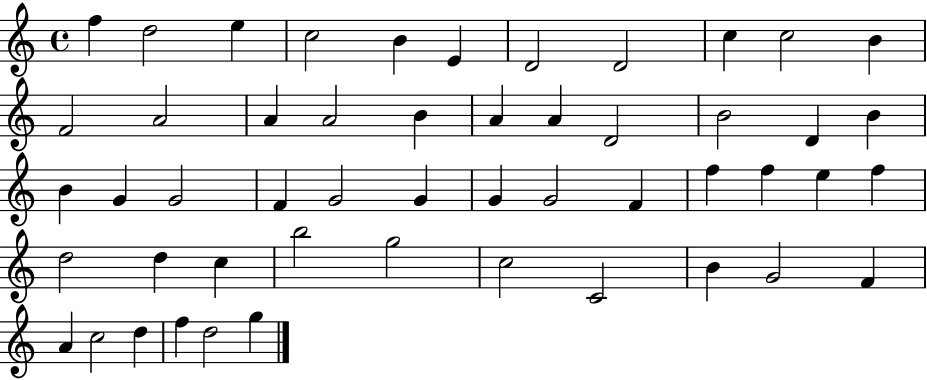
F5/q D5/h E5/q C5/h B4/q E4/q D4/h D4/h C5/q C5/h B4/q F4/h A4/h A4/q A4/h B4/q A4/q A4/q D4/h B4/h D4/q B4/q B4/q G4/q G4/h F4/q G4/h G4/q G4/q G4/h F4/q F5/q F5/q E5/q F5/q D5/h D5/q C5/q B5/h G5/h C5/h C4/h B4/q G4/h F4/q A4/q C5/h D5/q F5/q D5/h G5/q